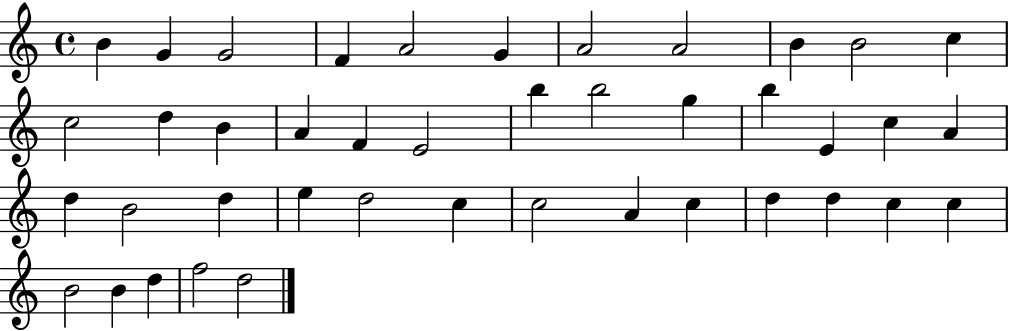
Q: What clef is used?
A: treble